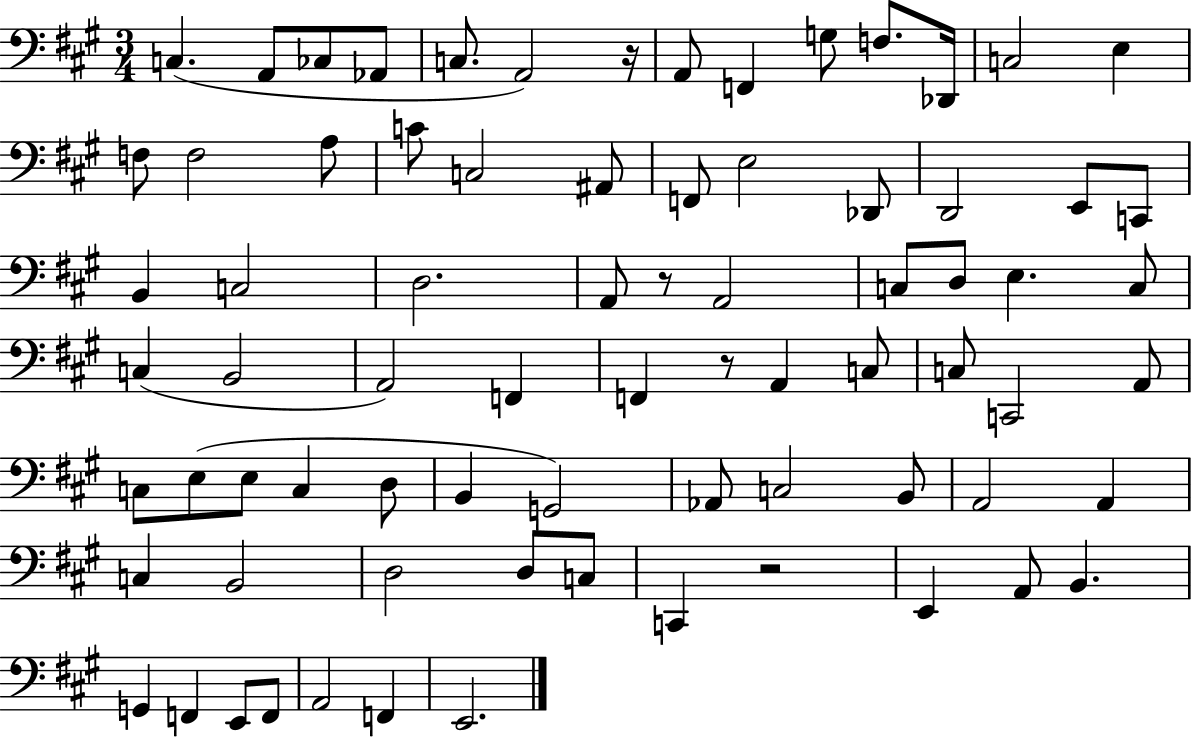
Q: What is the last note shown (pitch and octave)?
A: E2